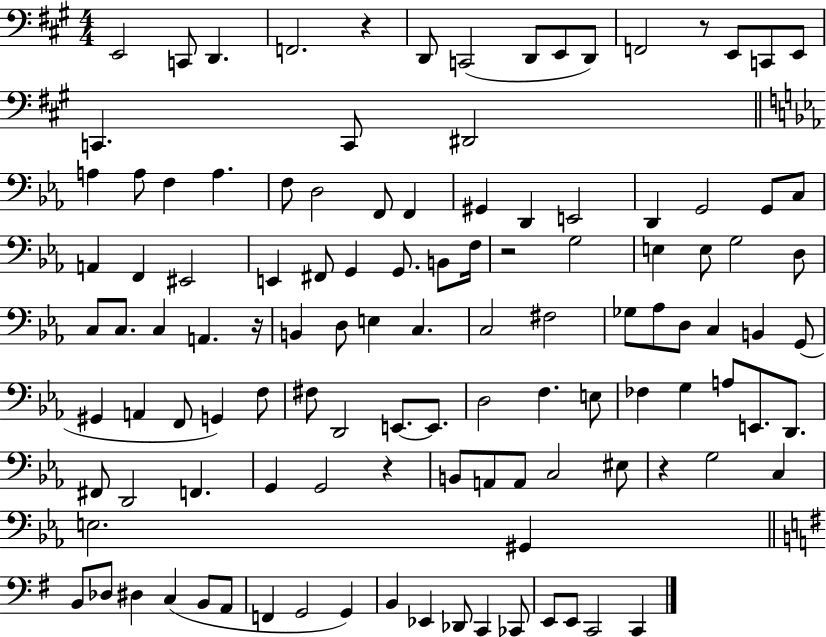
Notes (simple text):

E2/h C2/e D2/q. F2/h. R/q D2/e C2/h D2/e E2/e D2/e F2/h R/e E2/e C2/e E2/e C2/q. C2/e D#2/h A3/q A3/e F3/q A3/q. F3/e D3/h F2/e F2/q G#2/q D2/q E2/h D2/q G2/h G2/e C3/e A2/q F2/q E#2/h E2/q F#2/e G2/q G2/e. B2/e F3/s R/h G3/h E3/q E3/e G3/h D3/e C3/e C3/e. C3/q A2/q. R/s B2/q D3/e E3/q C3/q. C3/h F#3/h Gb3/e Ab3/e D3/e C3/q B2/q G2/e G#2/q A2/q F2/e G2/q F3/e F#3/e D2/h E2/e. E2/e. D3/h F3/q. E3/e Fb3/q G3/q A3/e E2/e. D2/e. F#2/e D2/h F2/q. G2/q G2/h R/q B2/e A2/e A2/e C3/h E#3/e R/q G3/h C3/q E3/h. G#2/q B2/e Db3/e D#3/q C3/q B2/e A2/e F2/q G2/h G2/q B2/q Eb2/q Db2/e C2/q Cb2/e E2/e E2/e C2/h C2/q